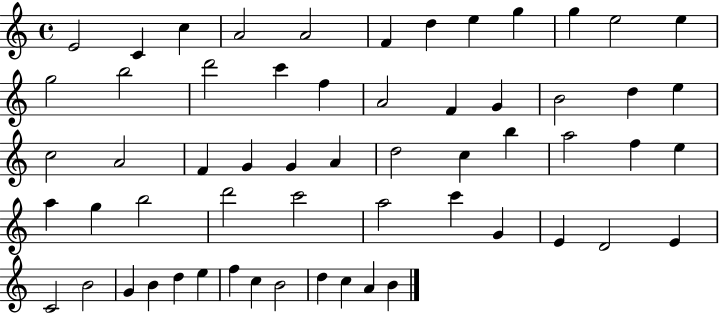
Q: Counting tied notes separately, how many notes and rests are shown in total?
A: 59